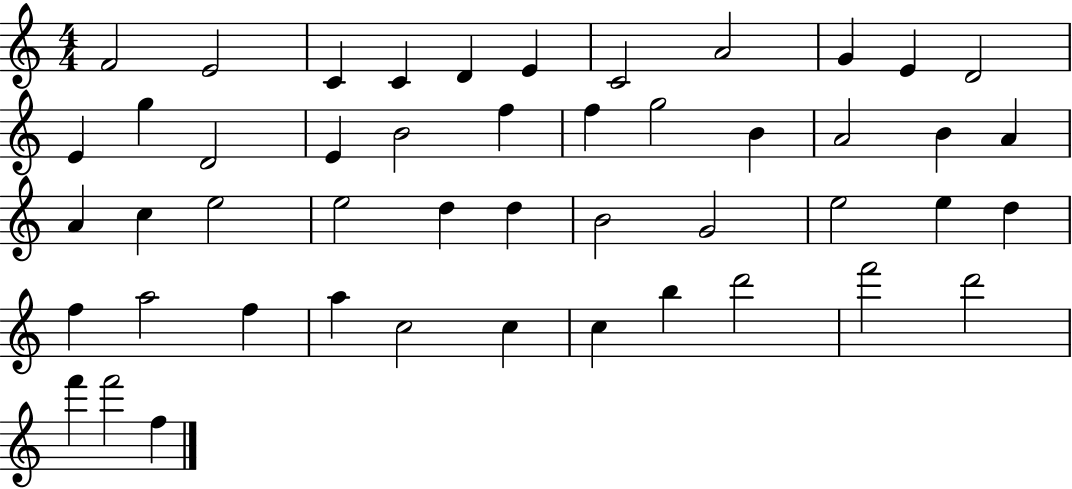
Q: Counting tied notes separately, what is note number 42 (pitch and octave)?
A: B5